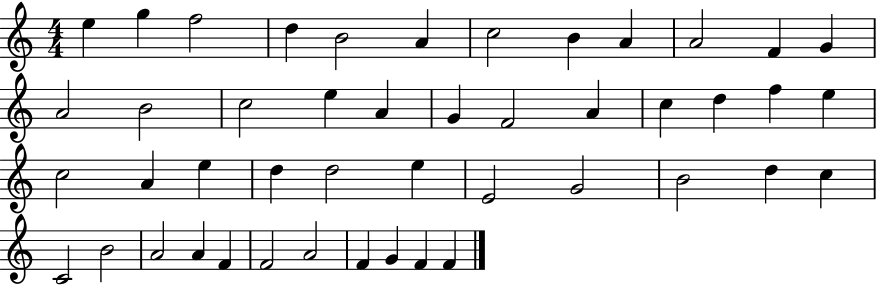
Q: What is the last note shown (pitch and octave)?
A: F4